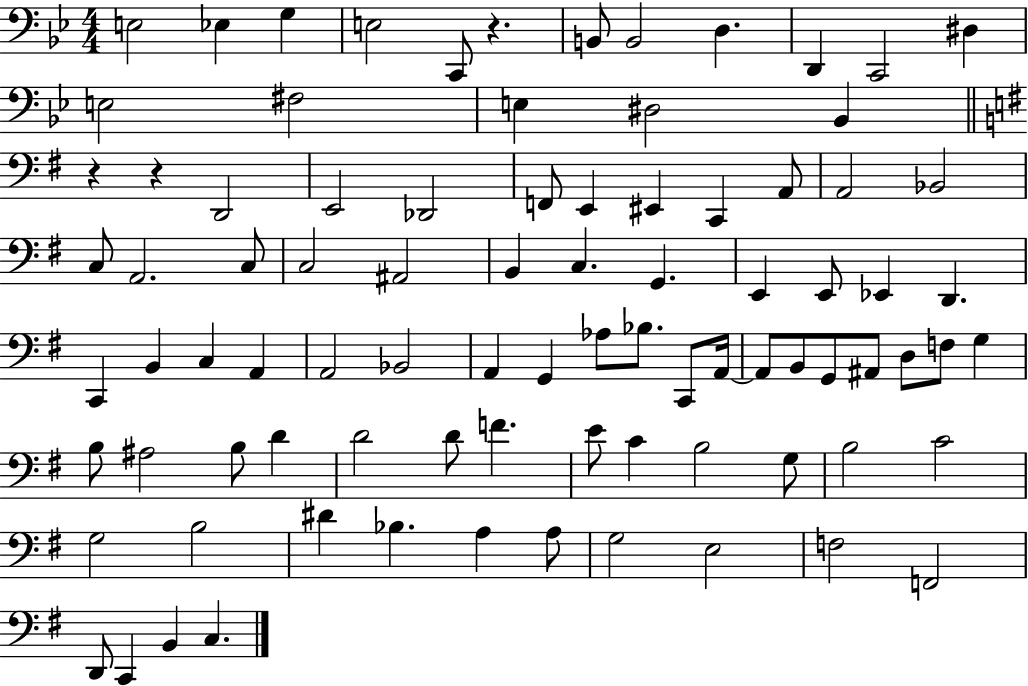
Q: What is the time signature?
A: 4/4